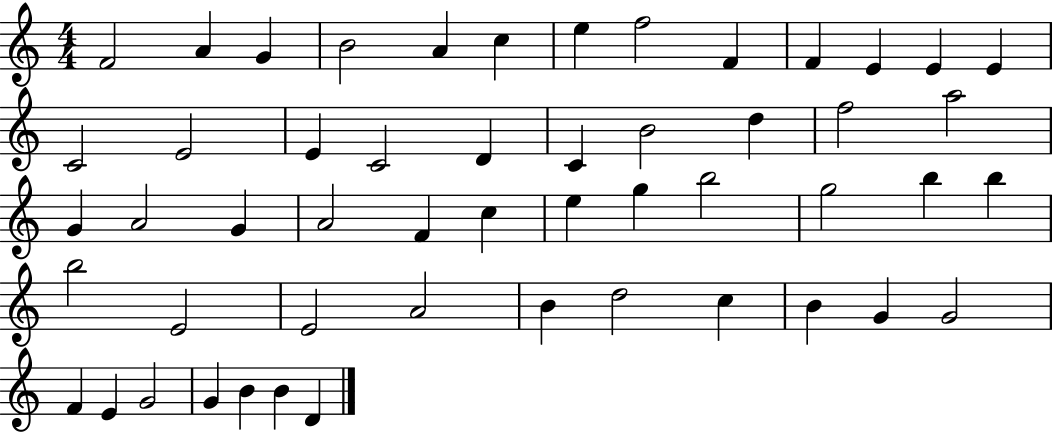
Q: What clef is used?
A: treble